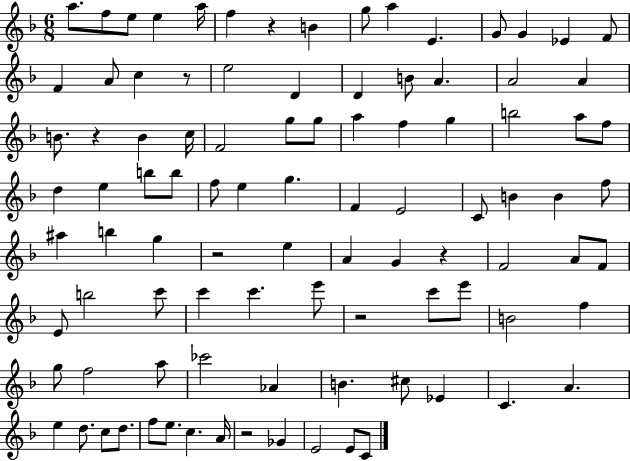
A5/e. F5/e E5/e E5/q A5/s F5/q R/q B4/q G5/e A5/q E4/q. G4/e G4/q Eb4/q F4/e F4/q A4/e C5/q R/e E5/h D4/q D4/q B4/e A4/q. A4/h A4/q B4/e. R/q B4/q C5/s F4/h G5/e G5/e A5/q F5/q G5/q B5/h A5/e F5/e D5/q E5/q B5/e B5/e F5/e E5/q G5/q. F4/q E4/h C4/e B4/q B4/q F5/e A#5/q B5/q G5/q R/h E5/q A4/q G4/q R/q F4/h A4/e F4/e E4/e B5/h C6/e C6/q C6/q. E6/e R/h C6/e E6/e B4/h F5/q G5/e F5/h A5/e Cb6/h Ab4/q B4/q. C#5/e Eb4/q C4/q. A4/q. E5/q D5/e. C5/e D5/e. F5/e E5/e. C5/q. A4/s R/h Gb4/q E4/h E4/e C4/e